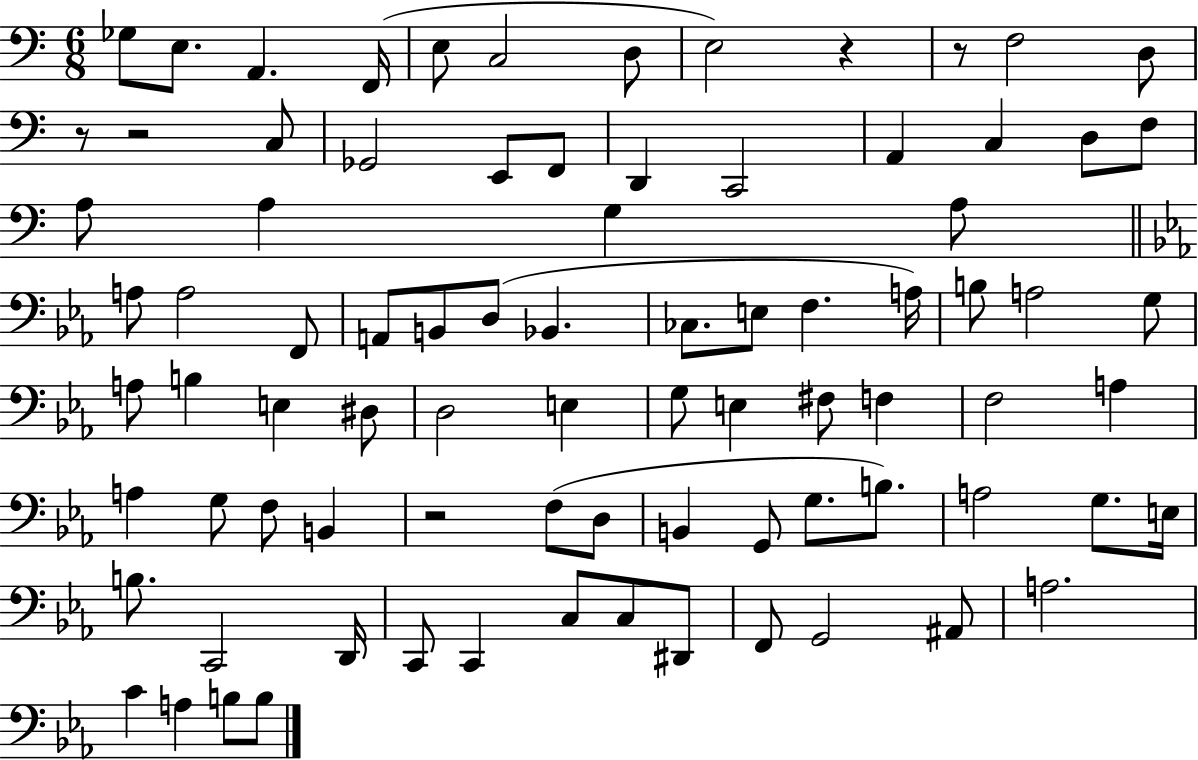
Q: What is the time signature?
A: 6/8